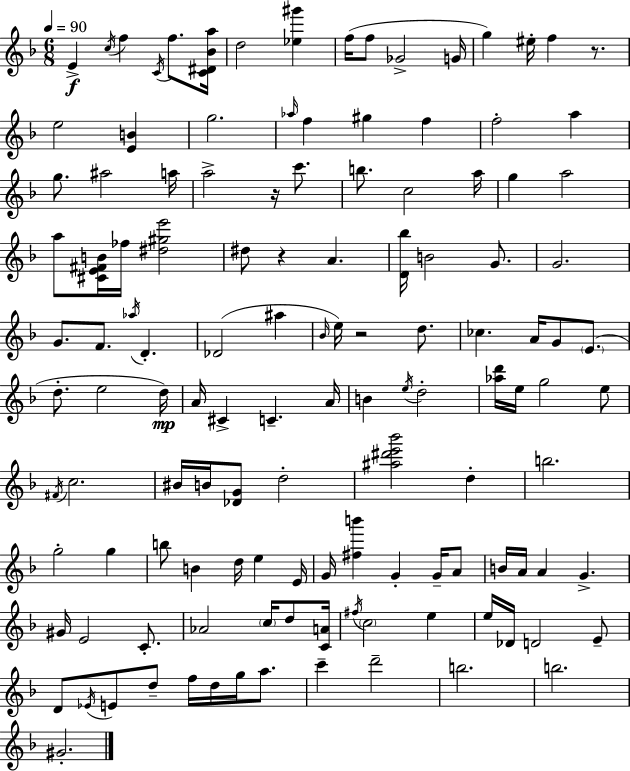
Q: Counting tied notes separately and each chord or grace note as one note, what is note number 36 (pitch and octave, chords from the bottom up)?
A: [C#4,E4,F#4,B4]